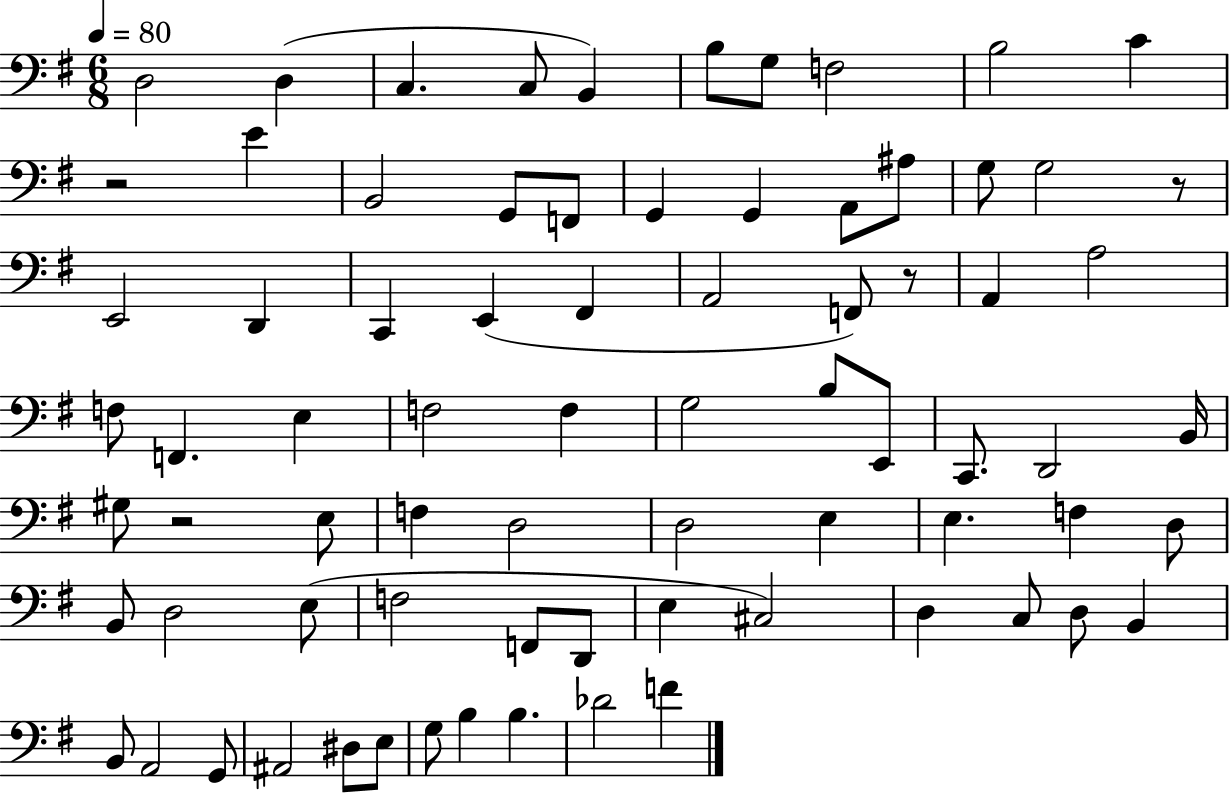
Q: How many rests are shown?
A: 4